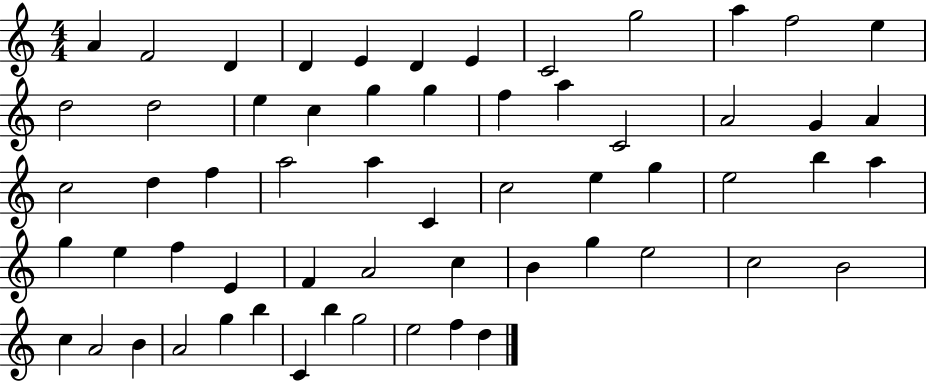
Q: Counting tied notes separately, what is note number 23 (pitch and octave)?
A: G4